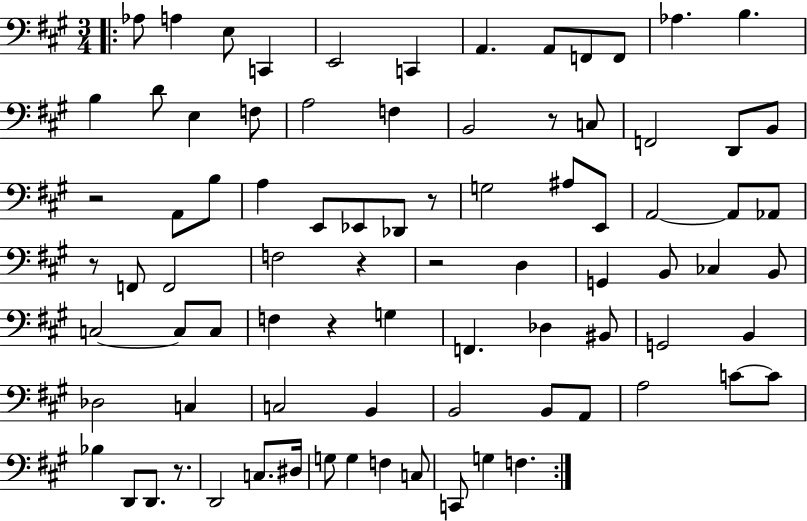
Ab3/e A3/q E3/e C2/q E2/h C2/q A2/q. A2/e F2/e F2/e Ab3/q. B3/q. B3/q D4/e E3/q F3/e A3/h F3/q B2/h R/e C3/e F2/h D2/e B2/e R/h A2/e B3/e A3/q E2/e Eb2/e Db2/e R/e G3/h A#3/e E2/e A2/h A2/e Ab2/e R/e F2/e F2/h F3/h R/q R/h D3/q G2/q B2/e Cb3/q B2/e C3/h C3/e C3/e F3/q R/q G3/q F2/q. Db3/q B#2/e G2/h B2/q Db3/h C3/q C3/h B2/q B2/h B2/e A2/e A3/h C4/e C4/e Bb3/q D2/e D2/e. R/e. D2/h C3/e. D#3/s G3/e G3/q F3/q C3/e C2/e G3/q F3/q.